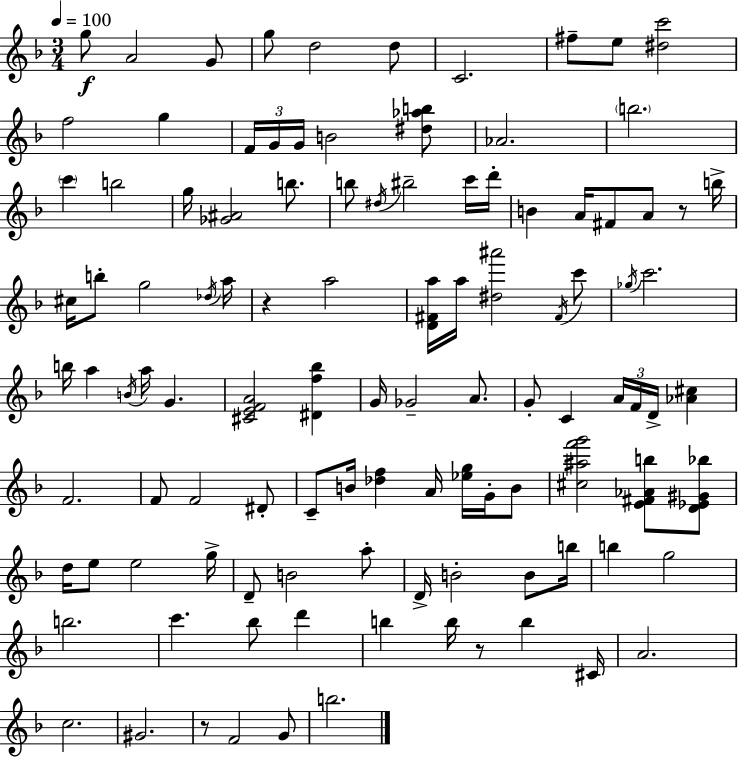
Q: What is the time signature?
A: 3/4